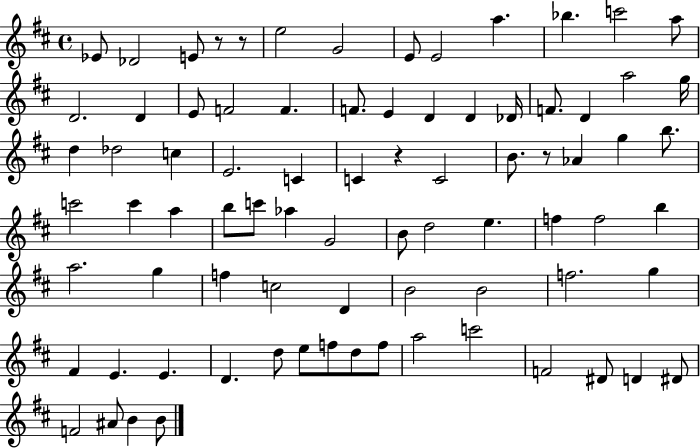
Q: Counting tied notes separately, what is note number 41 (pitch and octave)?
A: C6